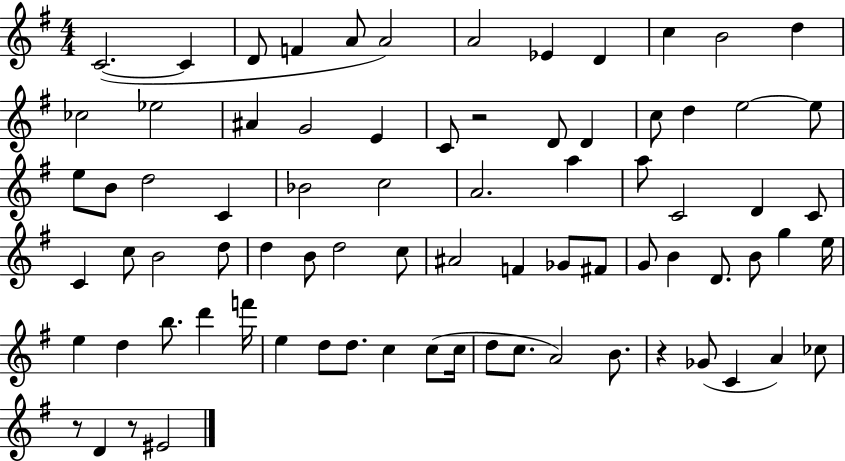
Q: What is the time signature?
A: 4/4